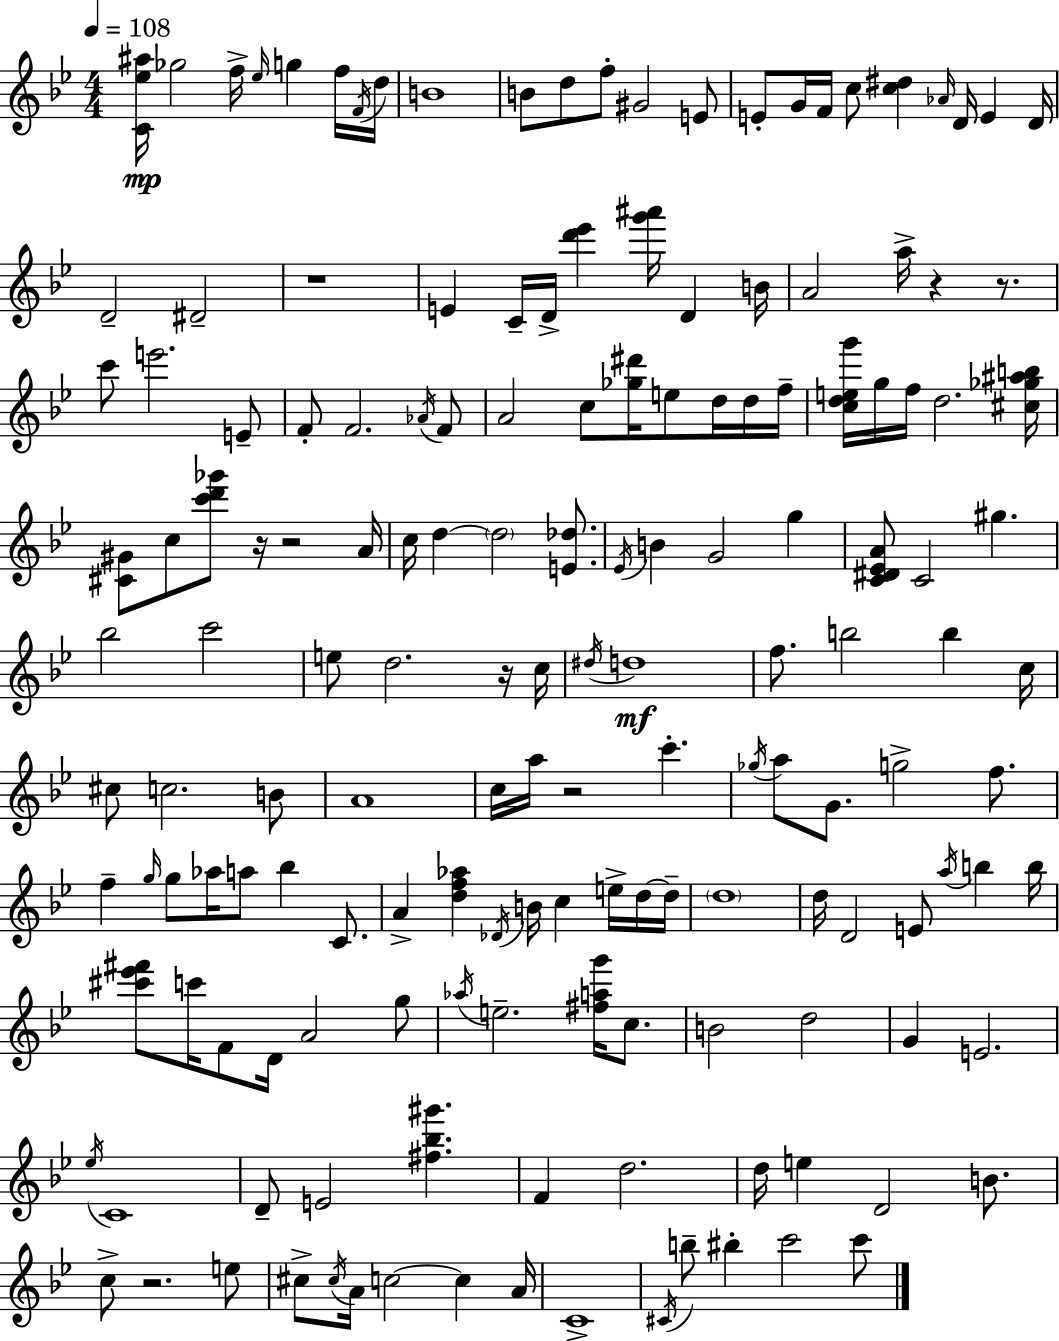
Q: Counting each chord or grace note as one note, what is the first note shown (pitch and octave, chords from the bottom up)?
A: [C4,Eb5,A#5]